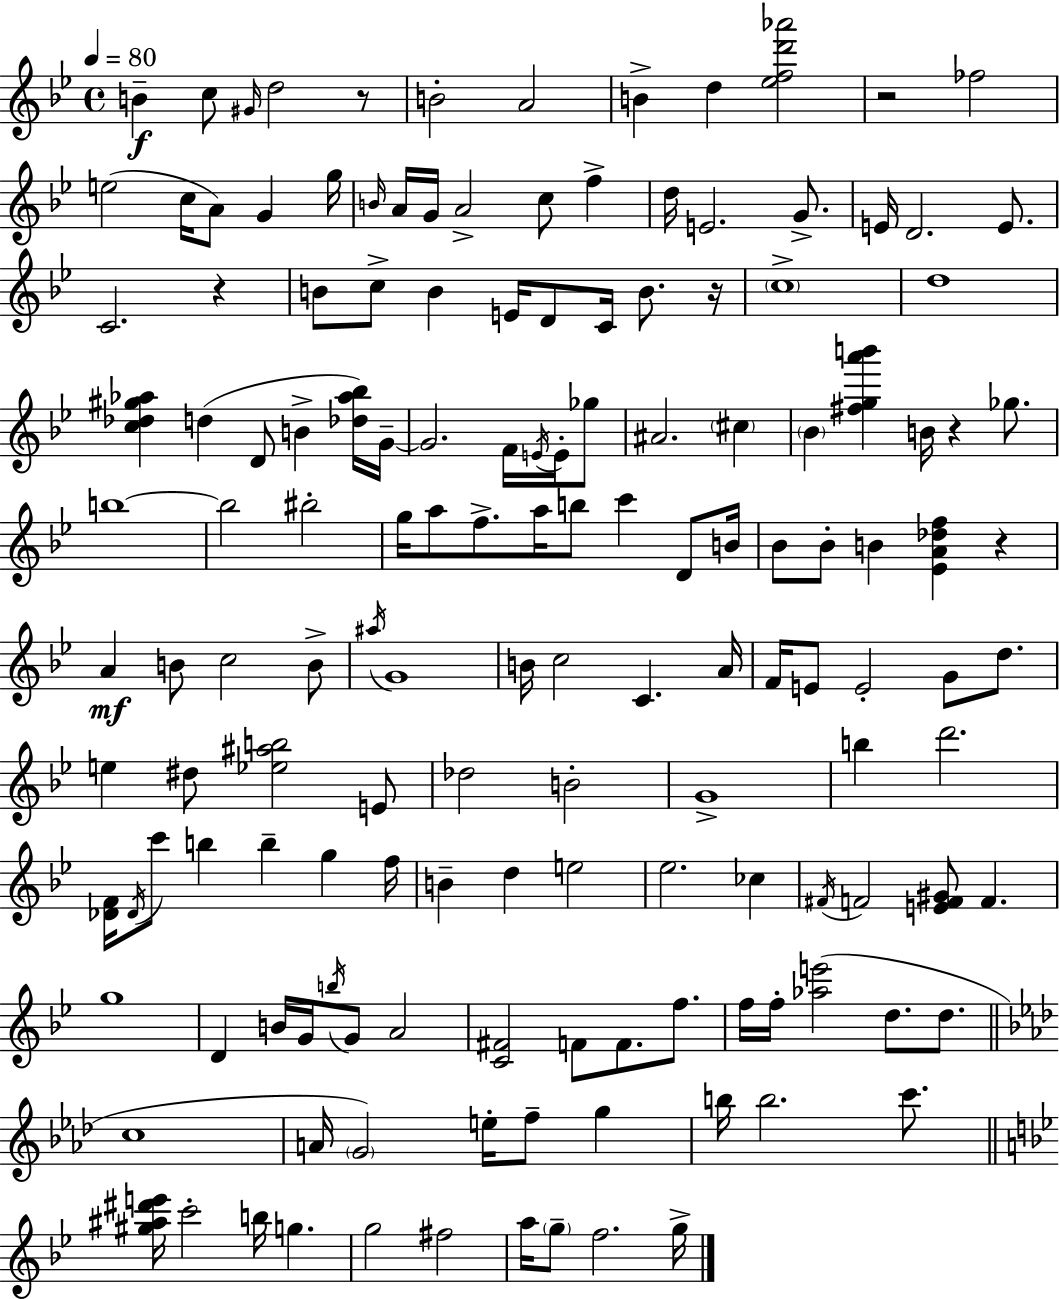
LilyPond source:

{
  \clef treble
  \time 4/4
  \defaultTimeSignature
  \key g \minor
  \tempo 4 = 80
  b'4--\f c''8 \grace { gis'16 } d''2 r8 | b'2-. a'2 | b'4-> d''4 <ees'' f'' d''' aes'''>2 | r2 fes''2 | \break e''2( c''16 a'8) g'4 g''16 | \grace { b'16 } a'16 g'16 a'2-> c''8 f''4-> | d''16 e'2. g'8.-> | e'16 d'2. e'8. | \break c'2. r4 | b'8 c''8-> b'4 e'16 d'8 c'16 b'8. r16 | \parenthesize c''1-> | d''1 | \break <c'' des'' gis'' aes''>4 d''4( d'8 b'4-> <des'' aes'' bes''>16) g'16--~ | g'2. f'16 \acciaccatura { e'16 } e'16-. ges''8 | ais'2. \parenthesize cis''4 | \parenthesize bes'4 <fis'' g'' a''' b'''>4 b'16 r4 ges''8. | \break b''1~ | b''2 bis''2-. | g''16 a''8 f''8.-> a''16 b''8 c'''4 d'8 b'16 | bes'8 bes'8-. b'4 <ees' a' des'' f''>4 r4 | \break a'4\mf b'8 c''2 b'8-> | \acciaccatura { ais''16 } g'1 | b'16 c''2 c'4. a'16 | f'16 e'8 e'2-. g'8 d''8. | \break e''4 dis''8 <ees'' ais'' b''>2 e'8 | des''2 b'2-. | g'1-> | b''4 d'''2. | \break <des' f'>16 \acciaccatura { des'16 } c'''8 b''4 b''4-- g''4 f''16 | b'4-- d''4 e''2 | ees''2. ces''4 | \acciaccatura { fis'16 } f'2 <e' f' gis'>8 f'4. | \break g''1 | d'4 b'16 g'16 \acciaccatura { b''16 } g'8 a'2 | <c' fis'>2 f'8 f'8. f''8. | f''16 f''16-. <aes'' e'''>2( d''8. d''8. | \break \bar "||" \break \key f \minor c''1 | a'16 \parenthesize g'2) e''16-. f''8-- g''4 | b''16 b''2. c'''8. | \bar "||" \break \key bes \major <gis'' ais'' dis''' e'''>16 c'''2-. b''16 g''4. | g''2 fis''2 | a''16 \parenthesize g''8-- f''2. g''16-> | \bar "|."
}